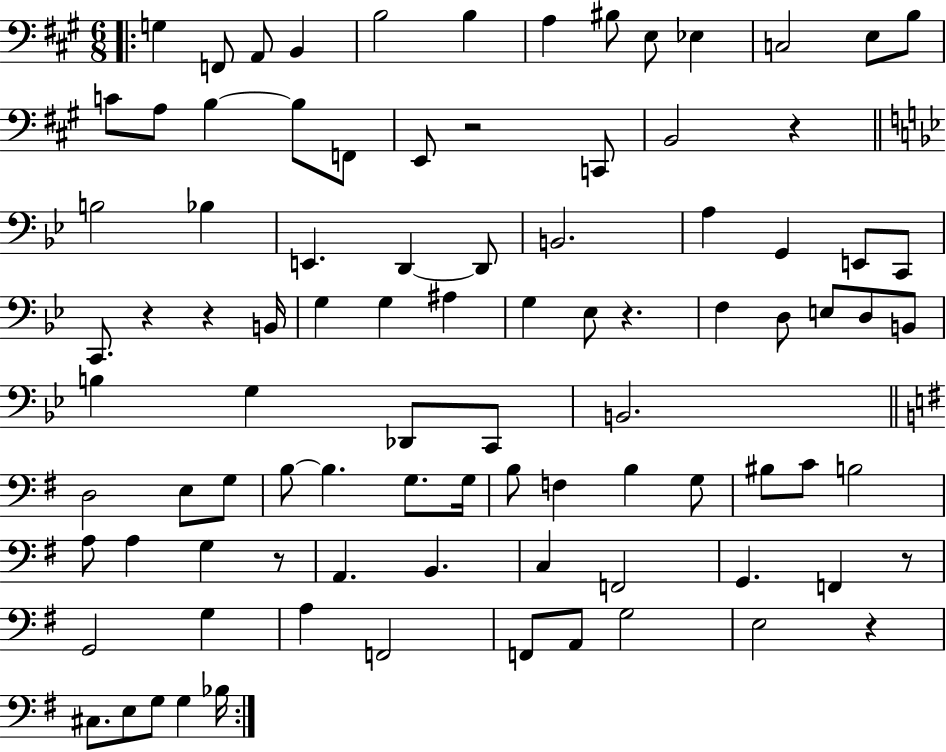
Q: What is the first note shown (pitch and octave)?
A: G3